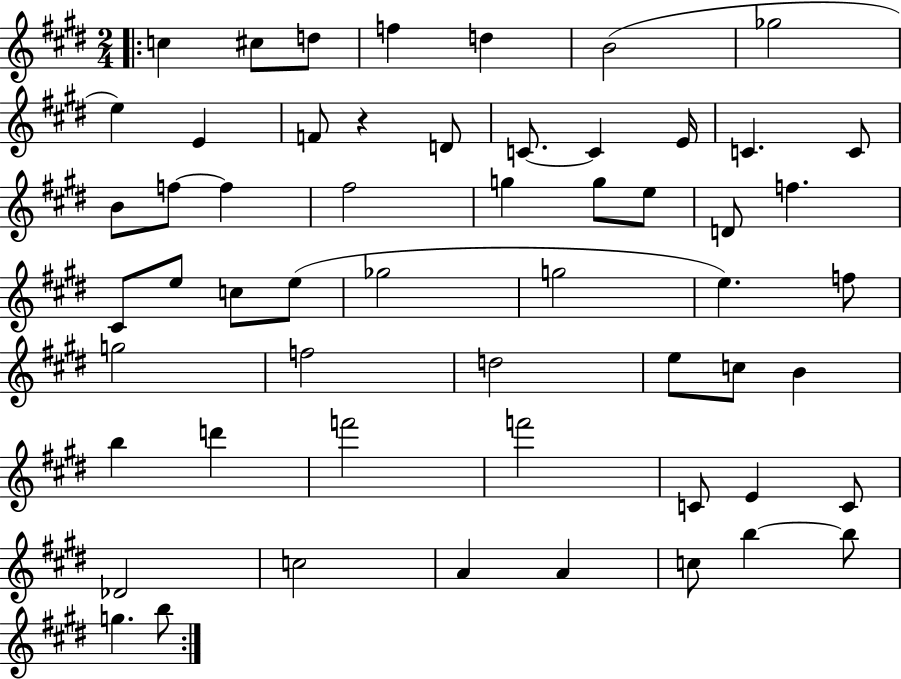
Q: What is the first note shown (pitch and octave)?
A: C5